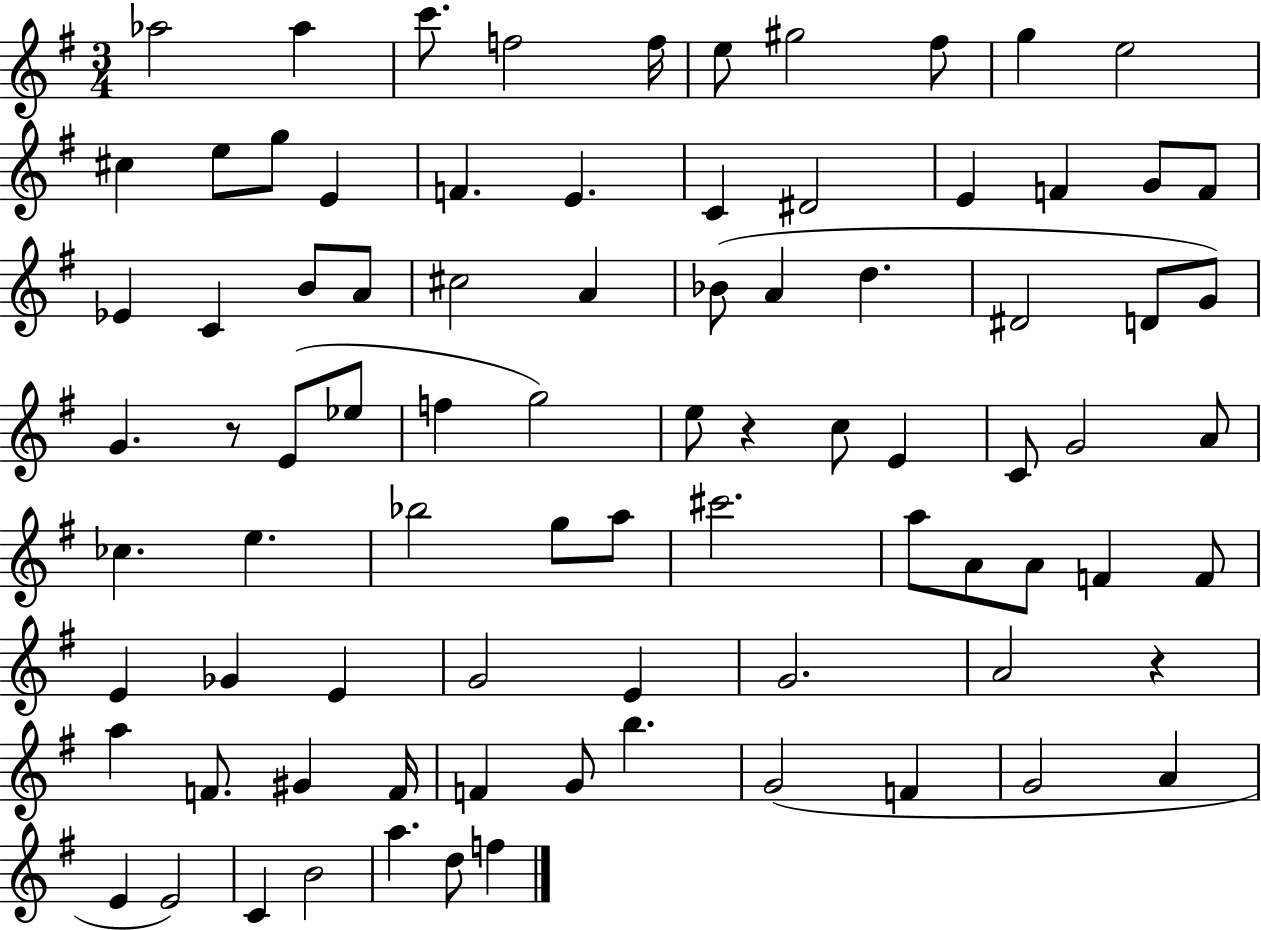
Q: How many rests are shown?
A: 3